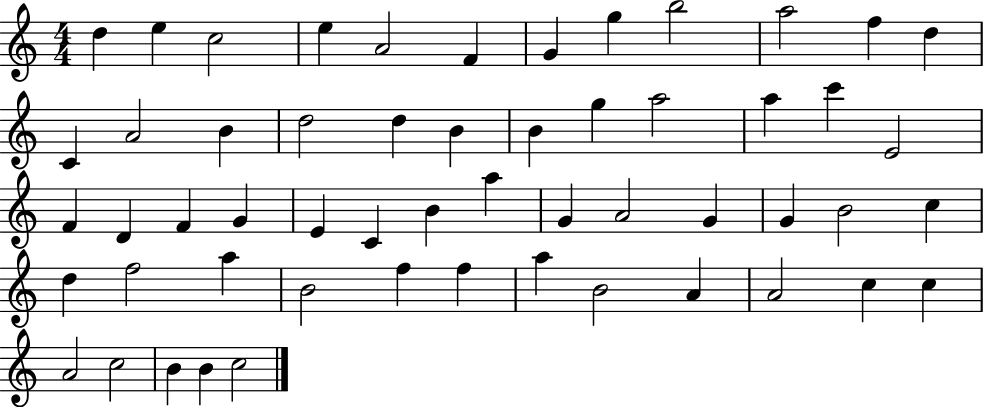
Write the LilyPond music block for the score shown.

{
  \clef treble
  \numericTimeSignature
  \time 4/4
  \key c \major
  d''4 e''4 c''2 | e''4 a'2 f'4 | g'4 g''4 b''2 | a''2 f''4 d''4 | \break c'4 a'2 b'4 | d''2 d''4 b'4 | b'4 g''4 a''2 | a''4 c'''4 e'2 | \break f'4 d'4 f'4 g'4 | e'4 c'4 b'4 a''4 | g'4 a'2 g'4 | g'4 b'2 c''4 | \break d''4 f''2 a''4 | b'2 f''4 f''4 | a''4 b'2 a'4 | a'2 c''4 c''4 | \break a'2 c''2 | b'4 b'4 c''2 | \bar "|."
}